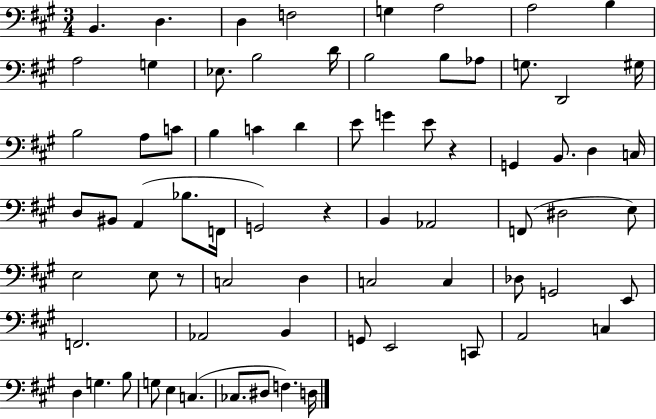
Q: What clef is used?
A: bass